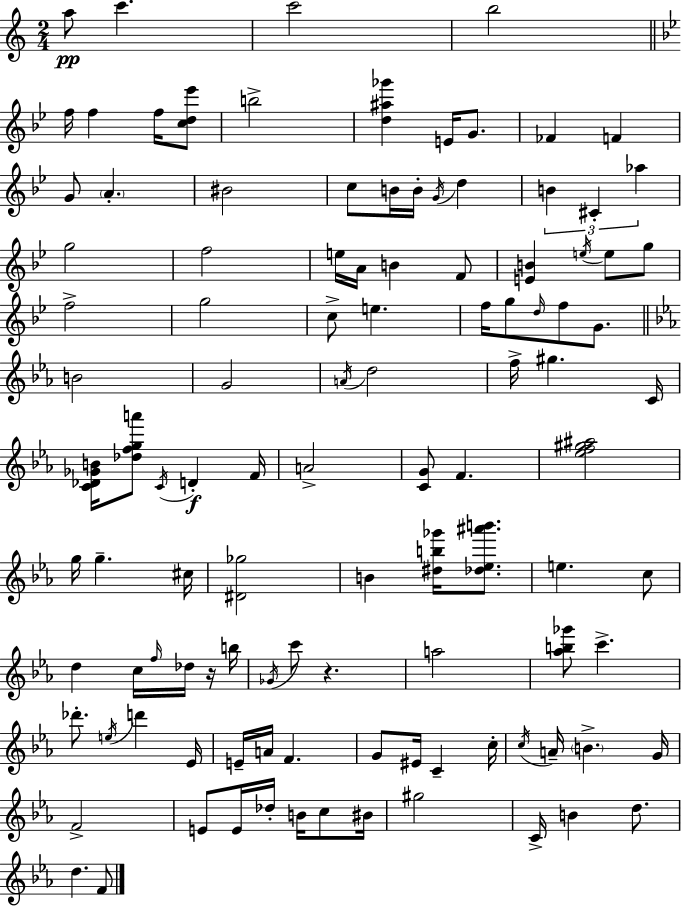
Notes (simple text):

A5/e C6/q. C6/h B5/h F5/s F5/q F5/s [C5,D5,Eb6]/e B5/h [D5,A#5,Gb6]/q E4/s G4/e. Fb4/q F4/q G4/e A4/q. B#4/h C5/e B4/s B4/s {G4/s} D5/q 3(B4/q C#4/q Ab5/q) G5/h F5/h E5/s A4/s B4/q F4/e [E4,B4]/q {E5/s} E5/e G5/e F5/h G5/h C5/e E5/q. F5/s G5/e {D5/s} F5/e G4/e. B4/h G4/h {A4/s} D5/h F5/s G#5/q. C4/s [C4,Db4,Gb4,B4]/s [Db5,F5,G5,A6]/e {C4/s} D4/q F4/s A4/h [C4,G4]/e F4/q. [Eb5,F5,G#5,A#5]/h G5/s G5/q. C#5/s [D#4,Gb5]/h B4/q [D#5,B5,Gb6]/s [Db5,Eb5,A#6,B6]/e. E5/q. C5/e D5/q C5/s {F5/s} Db5/s R/s B5/s {Gb4/s} C6/e R/q. A5/h [Ab5,B5,Gb6]/e C6/q. Db6/e. {E5/s} D6/q Eb4/s E4/s A4/s F4/q. G4/e E#4/s C4/q C5/s {C5/s} A4/s B4/q. G4/s F4/h E4/e E4/s Db5/s B4/s C5/e B#4/s G#5/h C4/s B4/q D5/e. D5/q. F4/e